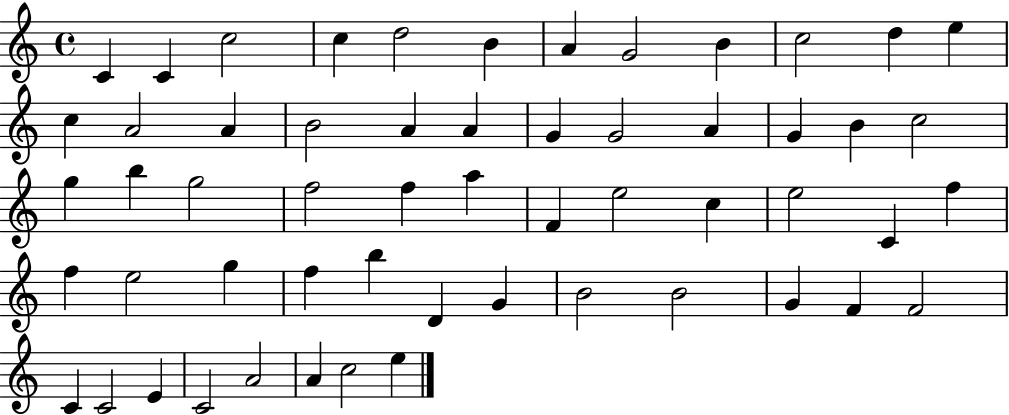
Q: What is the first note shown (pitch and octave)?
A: C4